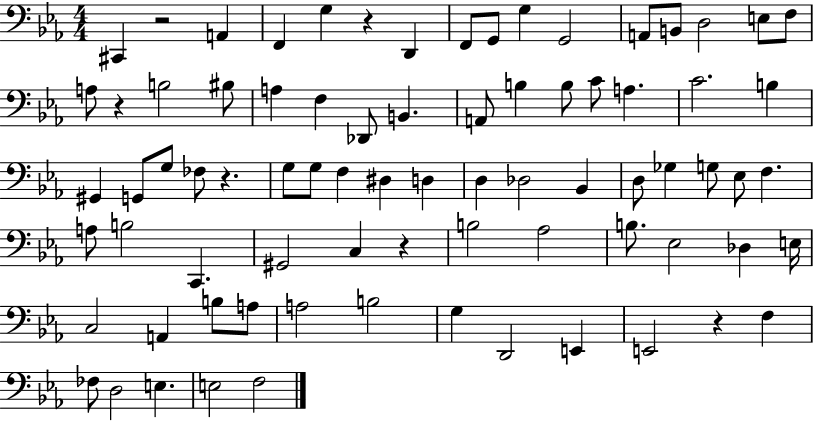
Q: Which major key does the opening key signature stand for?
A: Eb major